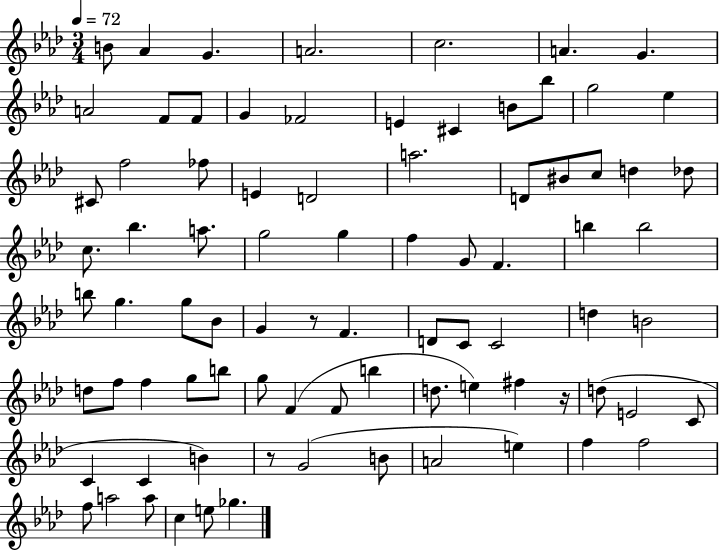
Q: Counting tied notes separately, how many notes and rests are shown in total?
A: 83